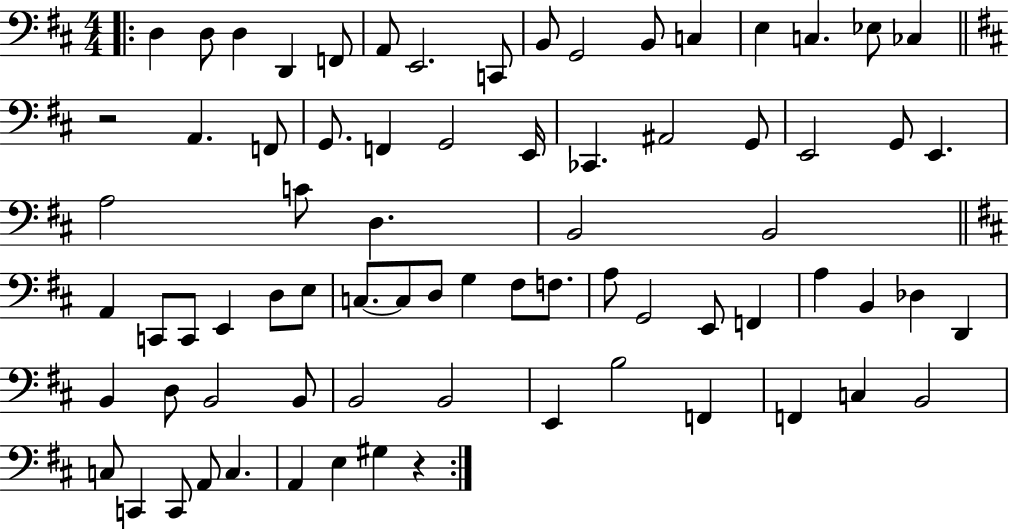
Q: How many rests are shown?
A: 2